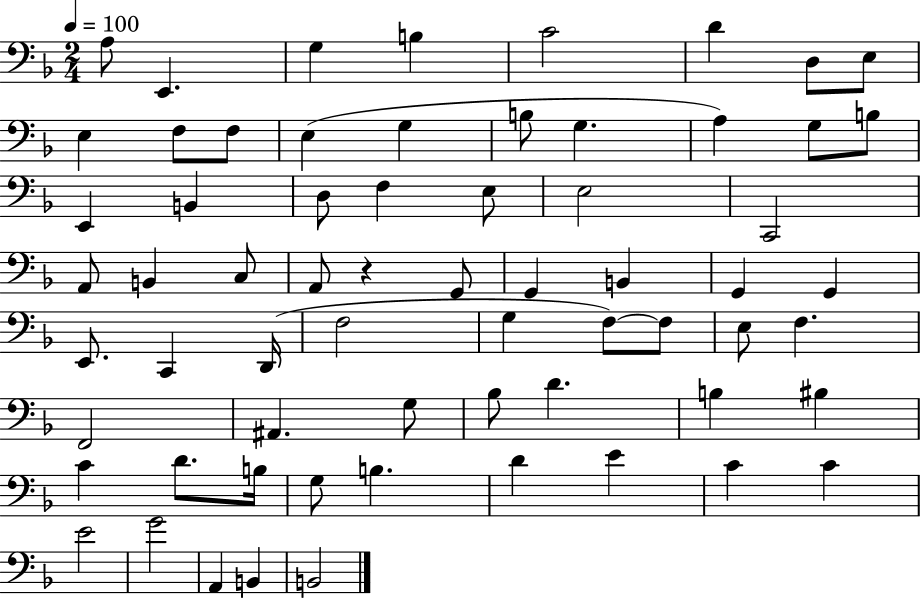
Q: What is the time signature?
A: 2/4